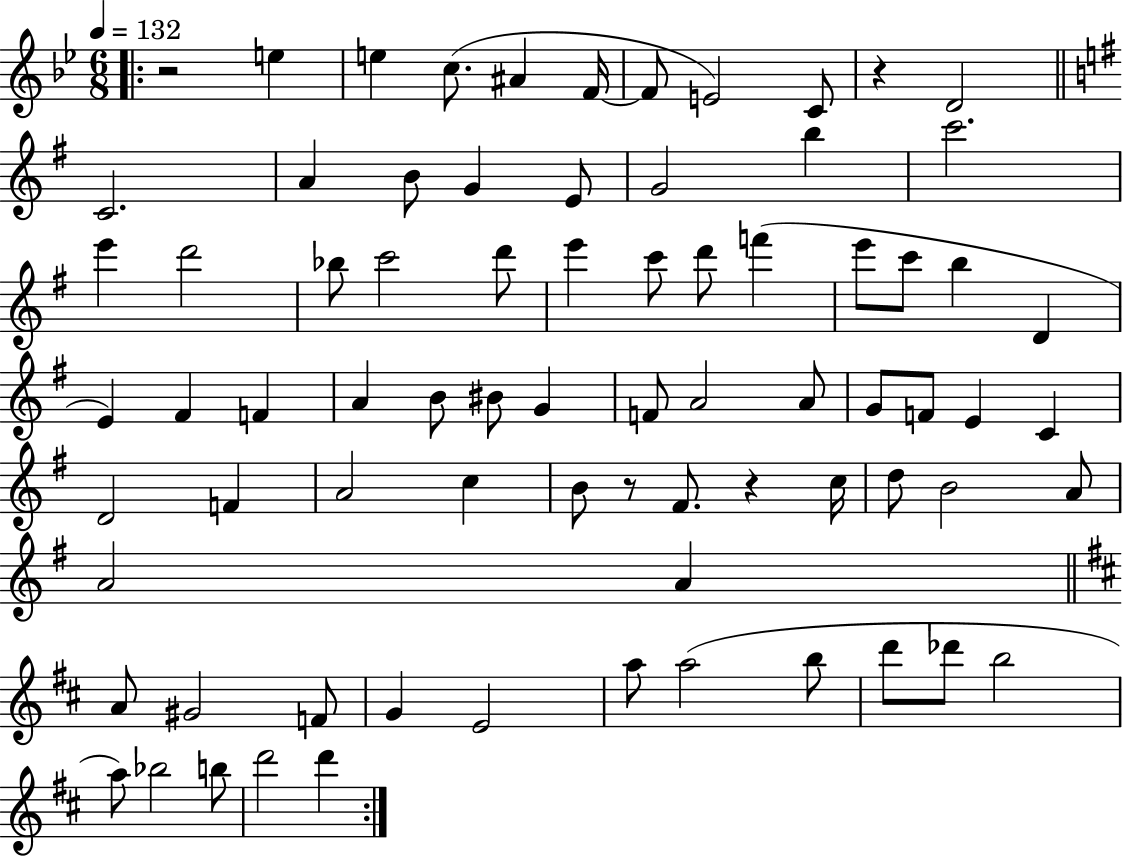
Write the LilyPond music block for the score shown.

{
  \clef treble
  \numericTimeSignature
  \time 6/8
  \key bes \major
  \tempo 4 = 132
  \repeat volta 2 { \bar ".|:" r2 e''4 | e''4 c''8.( ais'4 f'16~ | f'8 e'2) c'8 | r4 d'2 | \break \bar "||" \break \key g \major c'2. | a'4 b'8 g'4 e'8 | g'2 b''4 | c'''2. | \break e'''4 d'''2 | bes''8 c'''2 d'''8 | e'''4 c'''8 d'''8 f'''4( | e'''8 c'''8 b''4 d'4 | \break e'4) fis'4 f'4 | a'4 b'8 bis'8 g'4 | f'8 a'2 a'8 | g'8 f'8 e'4 c'4 | \break d'2 f'4 | a'2 c''4 | b'8 r8 fis'8. r4 c''16 | d''8 b'2 a'8 | \break a'2 a'4 | \bar "||" \break \key b \minor a'8 gis'2 f'8 | g'4 e'2 | a''8 a''2( b''8 | d'''8 des'''8 b''2 | \break a''8) bes''2 b''8 | d'''2 d'''4 | }
}